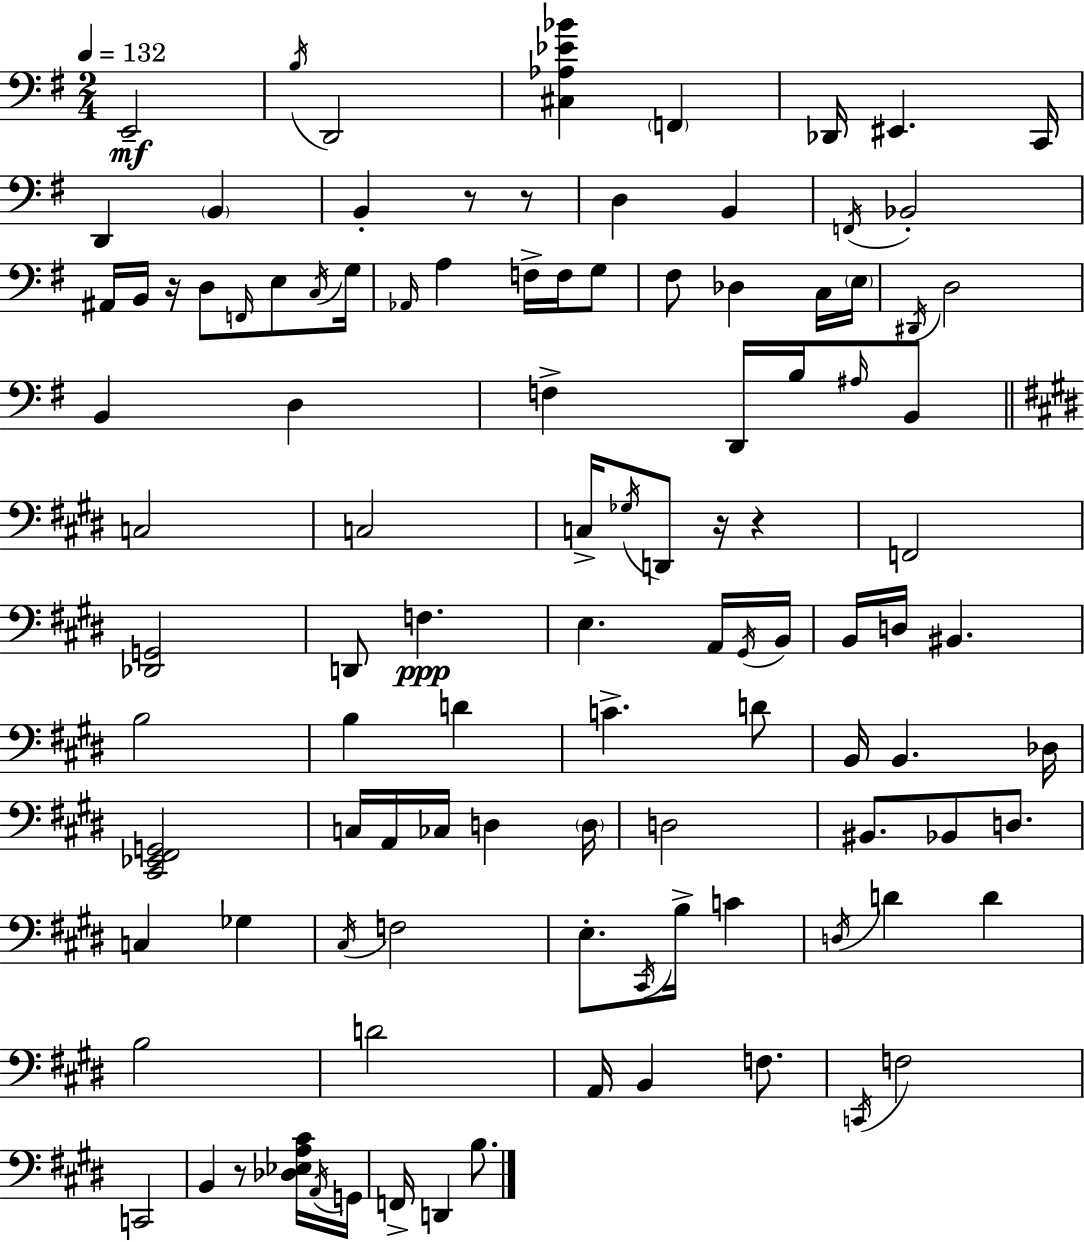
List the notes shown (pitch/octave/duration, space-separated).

E2/h {B3/s} D2/h [C#3,Ab3,Eb4,Bb4]/q F2/q Db2/s E#2/q. C2/s D2/q B2/q B2/q R/e R/e D3/q B2/q {F2/s} Bb2/h A#2/s B2/s R/s D3/e {F2/s} E3/e {C3/s} G3/s {Ab2/s} A3/q F3/s F3/s G3/e F#3/e Db3/q C3/s E3/s {D#2/s} D3/h B2/q D3/q F3/q D2/s B3/s {A#3/s} B2/e C3/h C3/h C3/s {Gb3/s} D2/e R/s R/q F2/h [Db2,G2]/h D2/e F3/q. E3/q. A2/s {G#2/s} B2/s B2/s D3/s B#2/q. B3/h B3/q D4/q C4/q. D4/e B2/s B2/q. Db3/s [C#2,Eb2,F#2,G2]/h C3/s A2/s Cb3/s D3/q D3/s D3/h B#2/e. Bb2/e D3/e. C3/q Gb3/q {C#3/s} F3/h E3/e. {C#2/s} B3/s C4/q {D3/s} D4/q D4/q B3/h D4/h A2/s B2/q F3/e. {C2/s} F3/h C2/h B2/q R/e [Db3,Eb3,A3,C#4]/s {A2/s} G2/s F2/s D2/q B3/e.